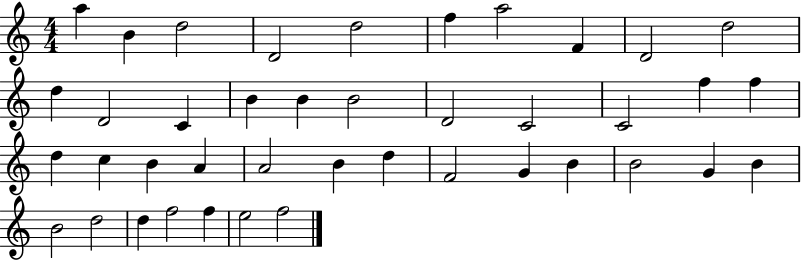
{
  \clef treble
  \numericTimeSignature
  \time 4/4
  \key c \major
  a''4 b'4 d''2 | d'2 d''2 | f''4 a''2 f'4 | d'2 d''2 | \break d''4 d'2 c'4 | b'4 b'4 b'2 | d'2 c'2 | c'2 f''4 f''4 | \break d''4 c''4 b'4 a'4 | a'2 b'4 d''4 | f'2 g'4 b'4 | b'2 g'4 b'4 | \break b'2 d''2 | d''4 f''2 f''4 | e''2 f''2 | \bar "|."
}